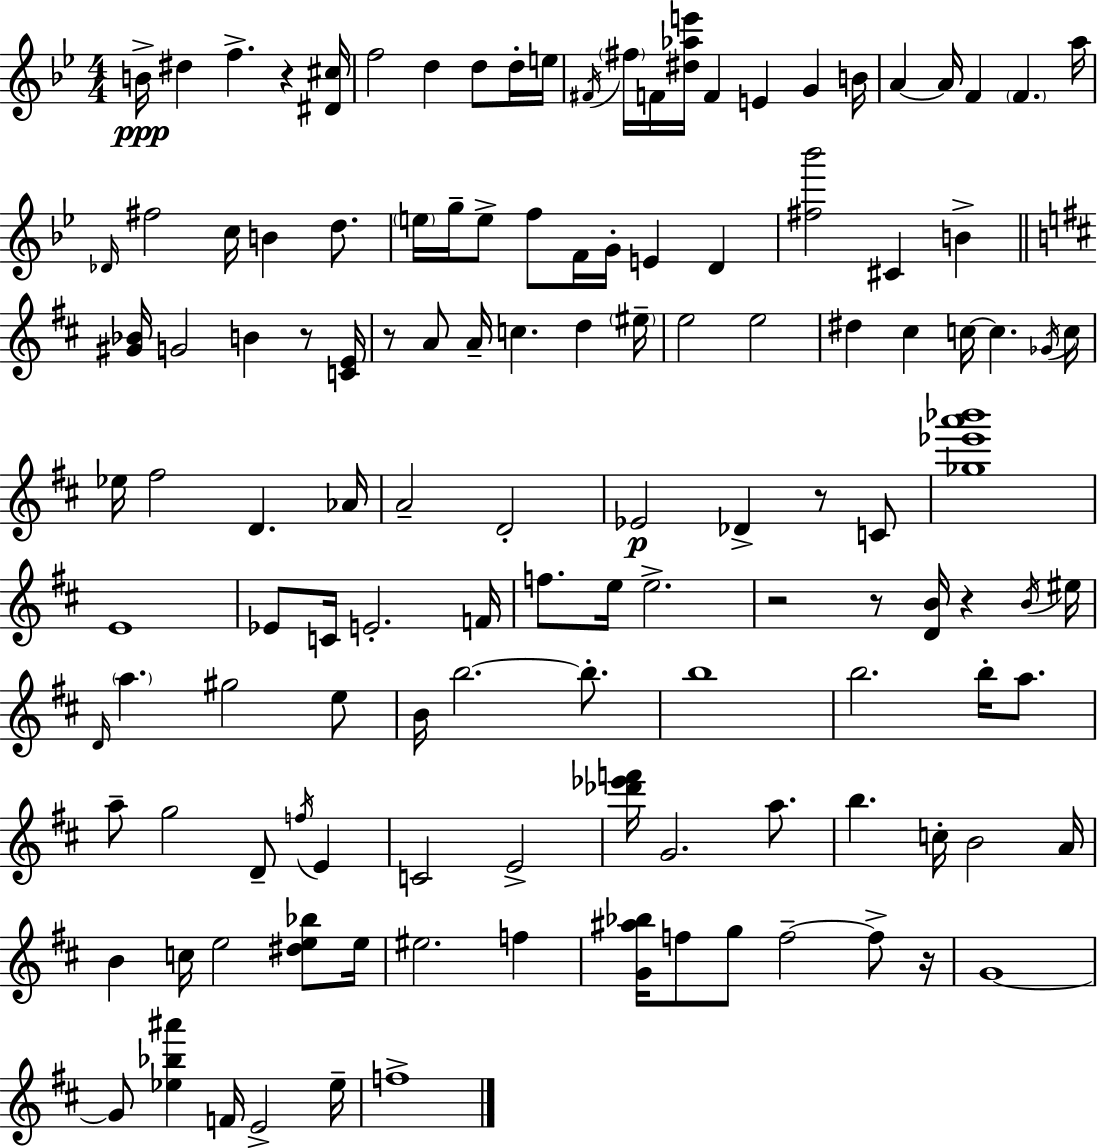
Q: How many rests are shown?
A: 8